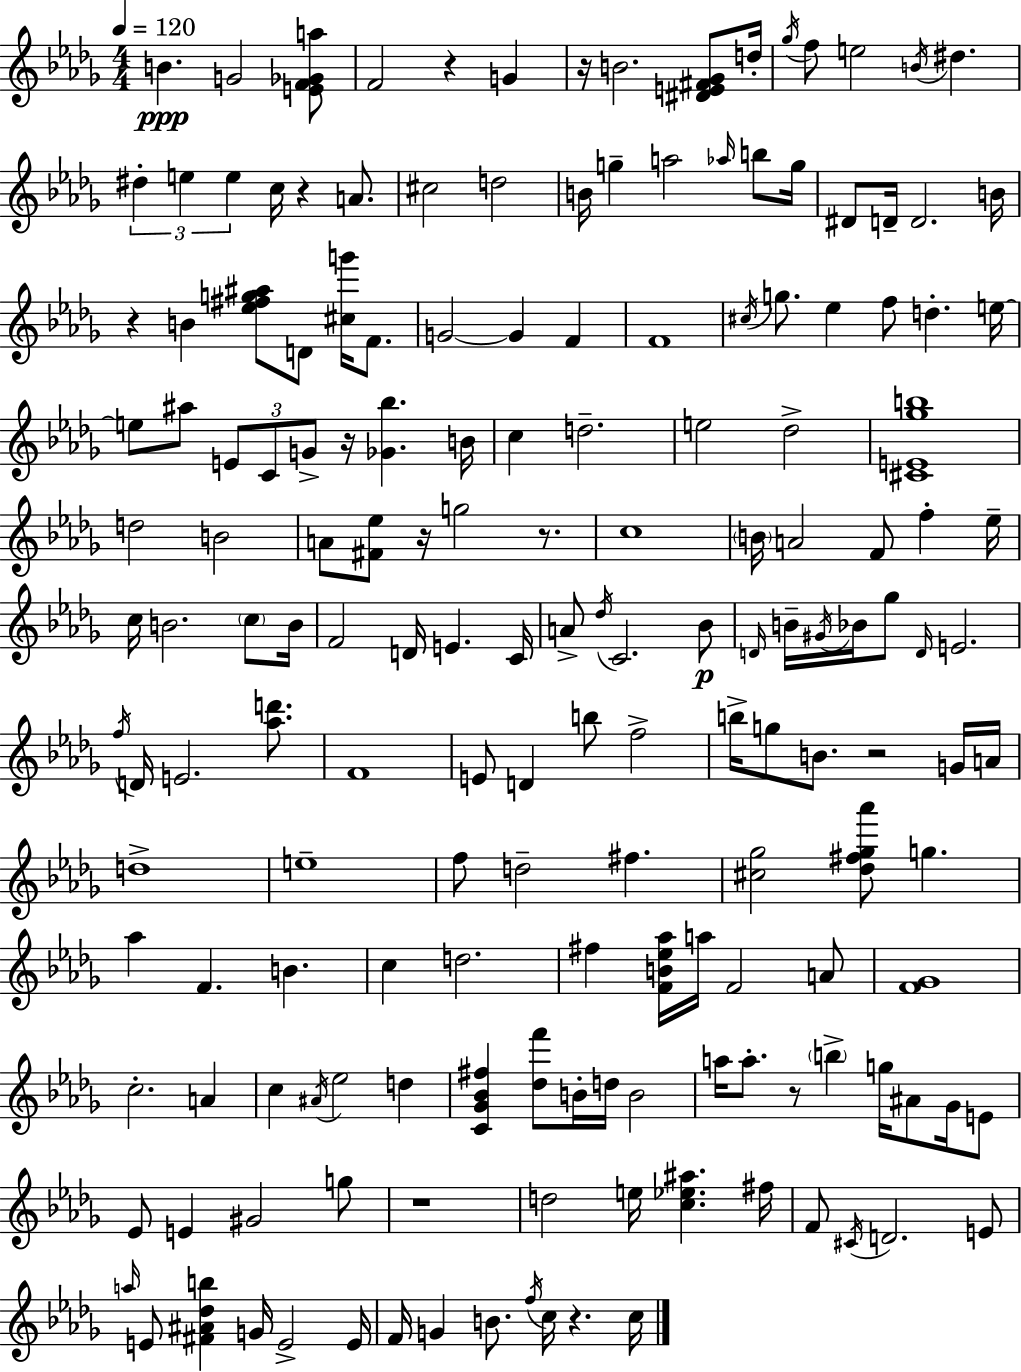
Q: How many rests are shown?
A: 11